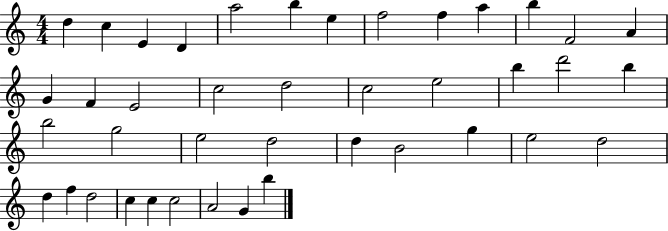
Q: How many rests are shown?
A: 0